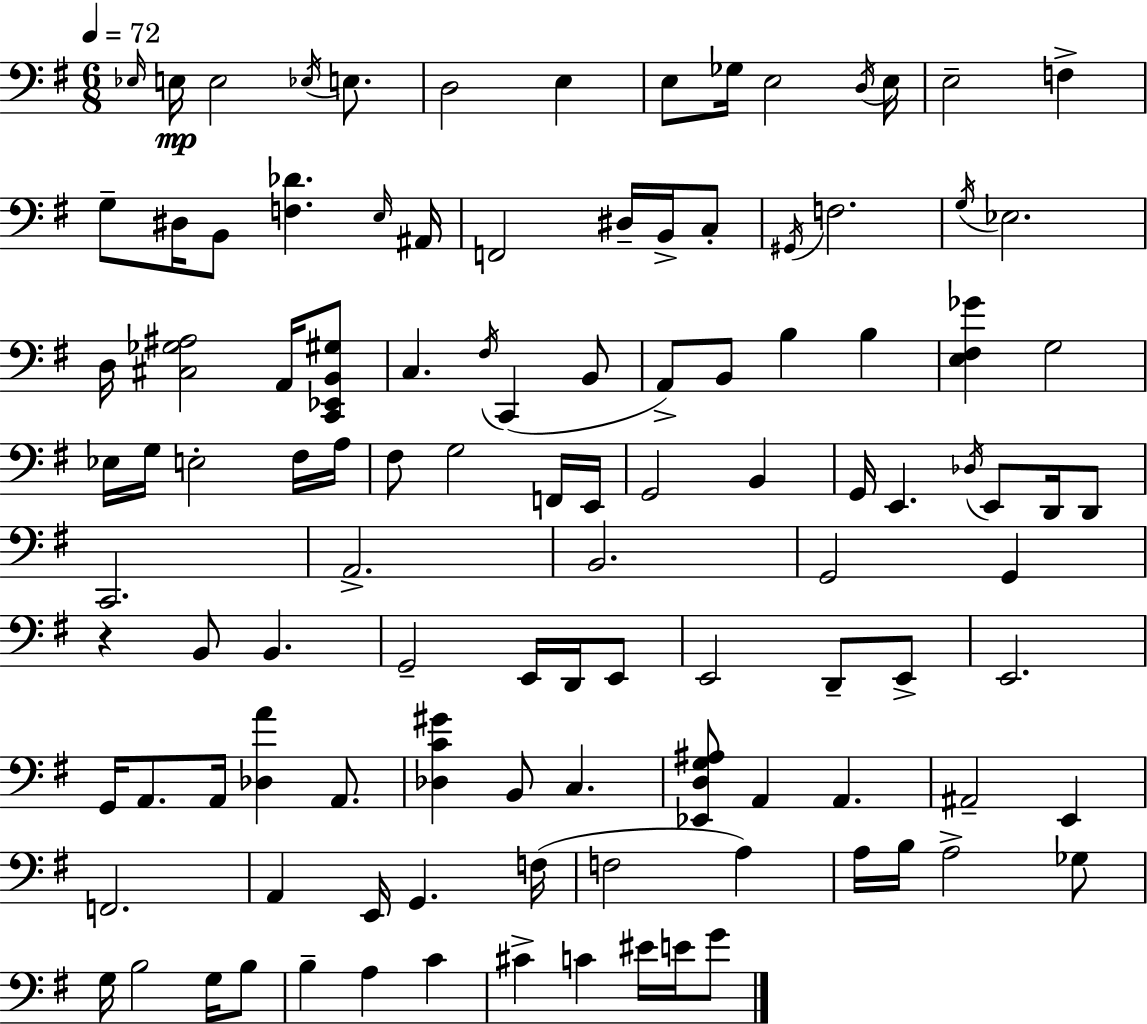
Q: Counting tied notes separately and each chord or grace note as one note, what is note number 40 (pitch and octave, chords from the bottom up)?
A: B3